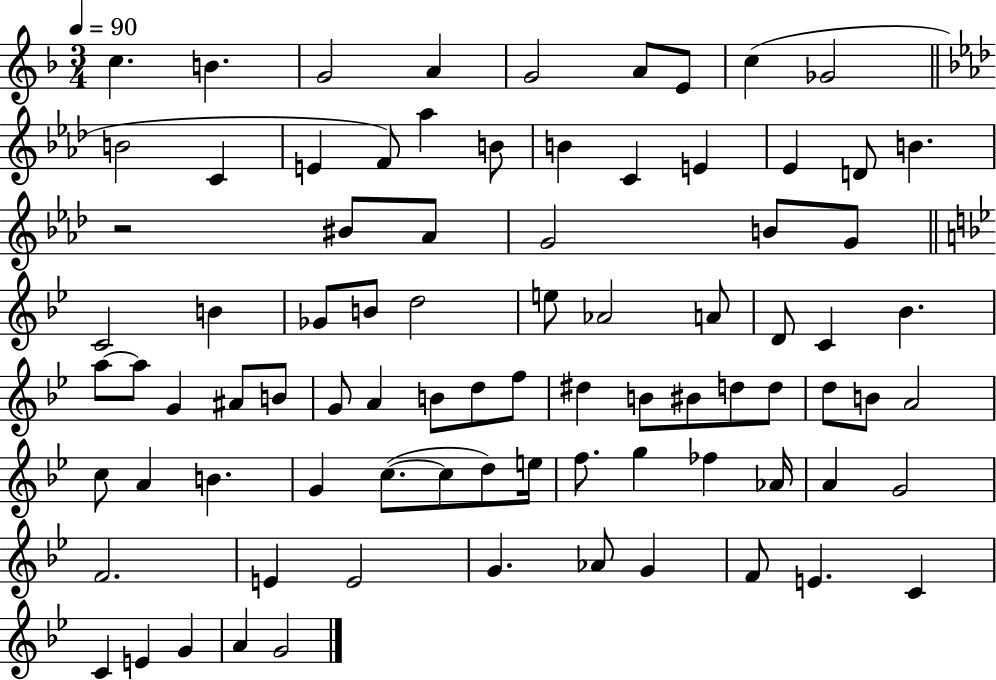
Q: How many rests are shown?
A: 1